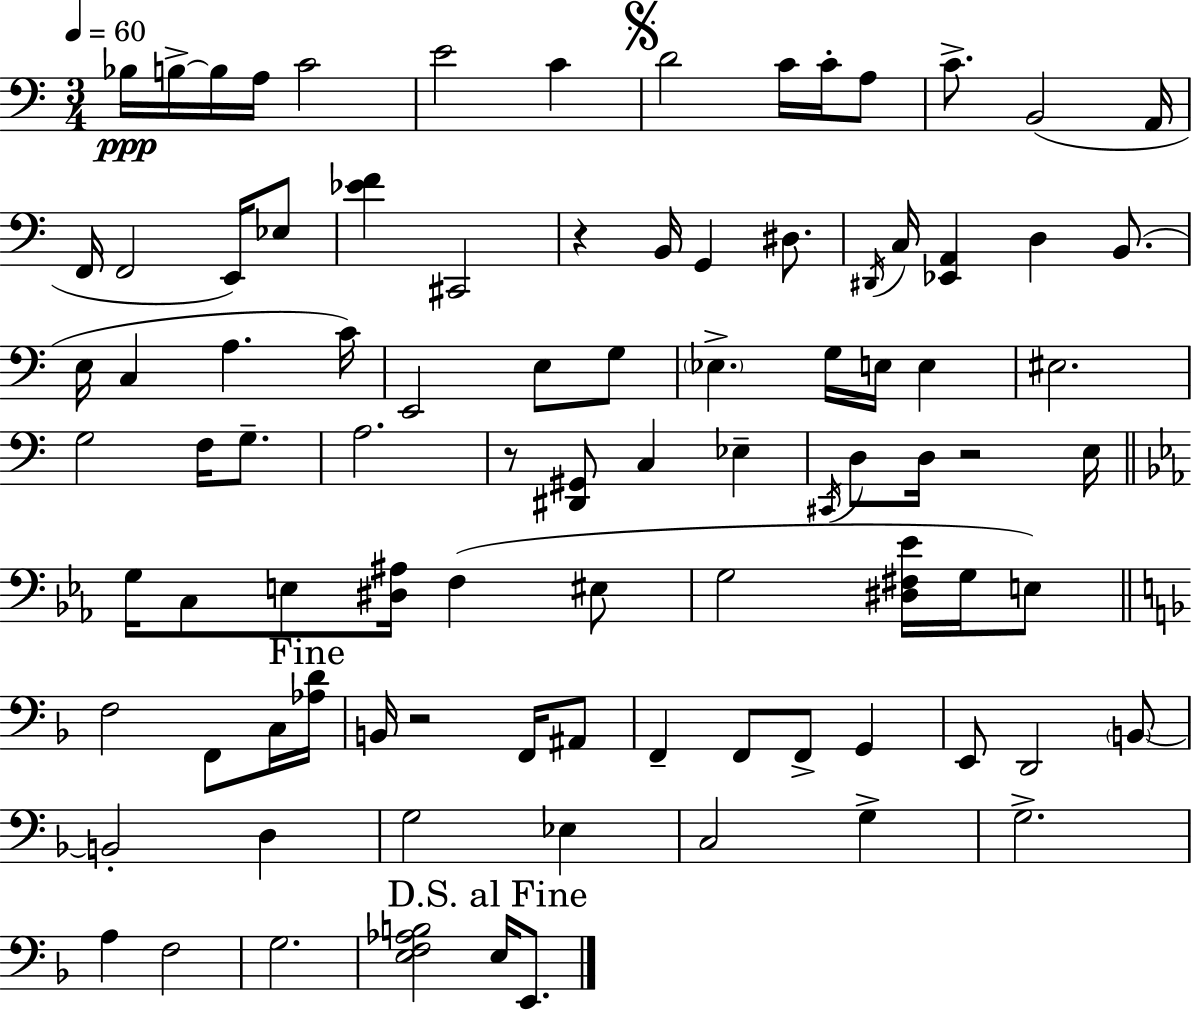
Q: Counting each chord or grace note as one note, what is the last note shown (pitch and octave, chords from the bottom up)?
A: E2